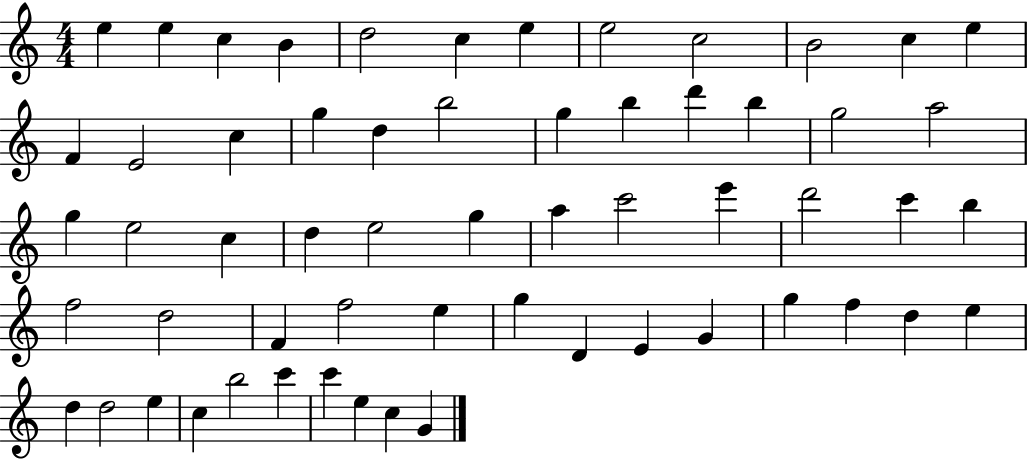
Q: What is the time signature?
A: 4/4